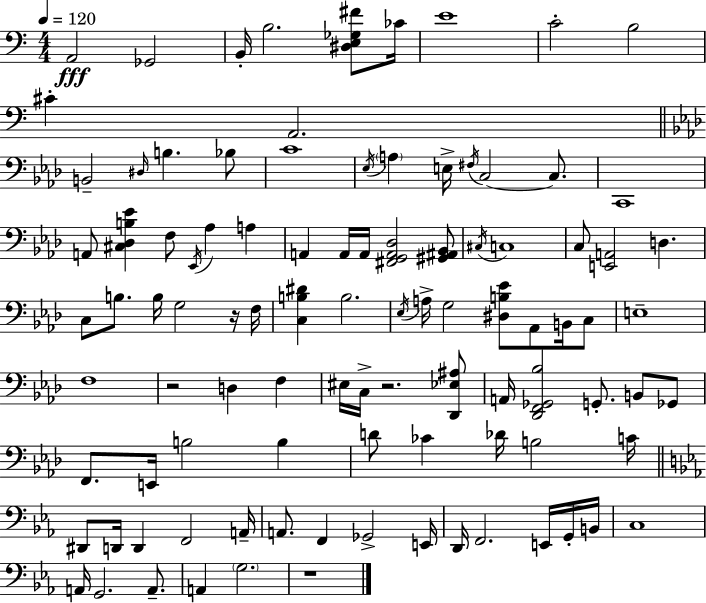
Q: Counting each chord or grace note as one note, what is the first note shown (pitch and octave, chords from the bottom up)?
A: A2